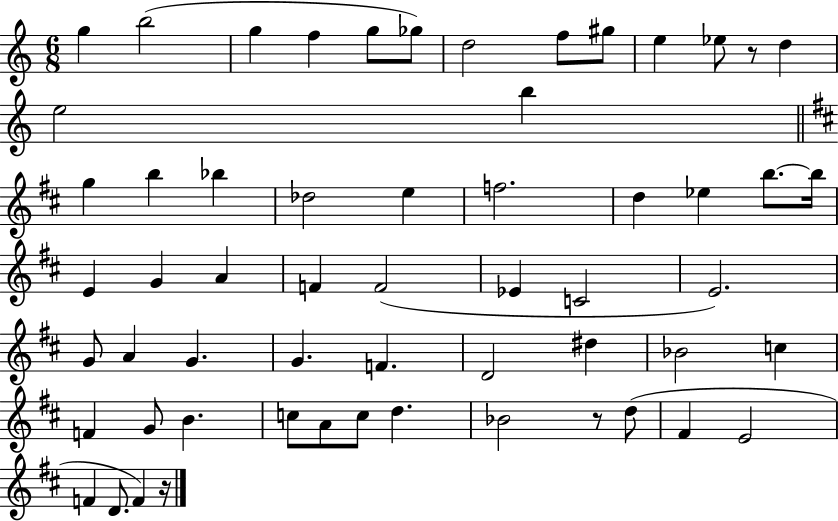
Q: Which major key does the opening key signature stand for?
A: C major